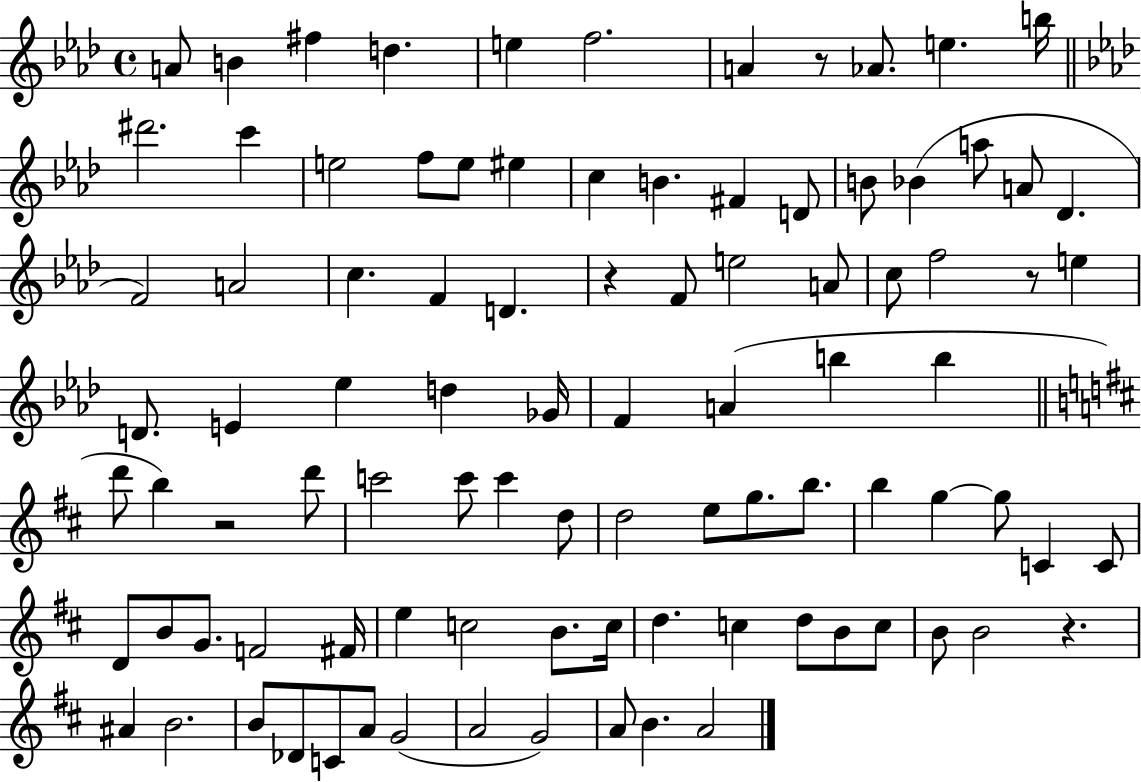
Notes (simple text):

A4/e B4/q F#5/q D5/q. E5/q F5/h. A4/q R/e Ab4/e. E5/q. B5/s D#6/h. C6/q E5/h F5/e E5/e E#5/q C5/q B4/q. F#4/q D4/e B4/e Bb4/q A5/e A4/e Db4/q. F4/h A4/h C5/q. F4/q D4/q. R/q F4/e E5/h A4/e C5/e F5/h R/e E5/q D4/e. E4/q Eb5/q D5/q Gb4/s F4/q A4/q B5/q B5/q D6/e B5/q R/h D6/e C6/h C6/e C6/q D5/e D5/h E5/e G5/e. B5/e. B5/q G5/q G5/e C4/q C4/e D4/e B4/e G4/e. F4/h F#4/s E5/q C5/h B4/e. C5/s D5/q. C5/q D5/e B4/e C5/e B4/e B4/h R/q. A#4/q B4/h. B4/e Db4/e C4/e A4/e G4/h A4/h G4/h A4/e B4/q. A4/h